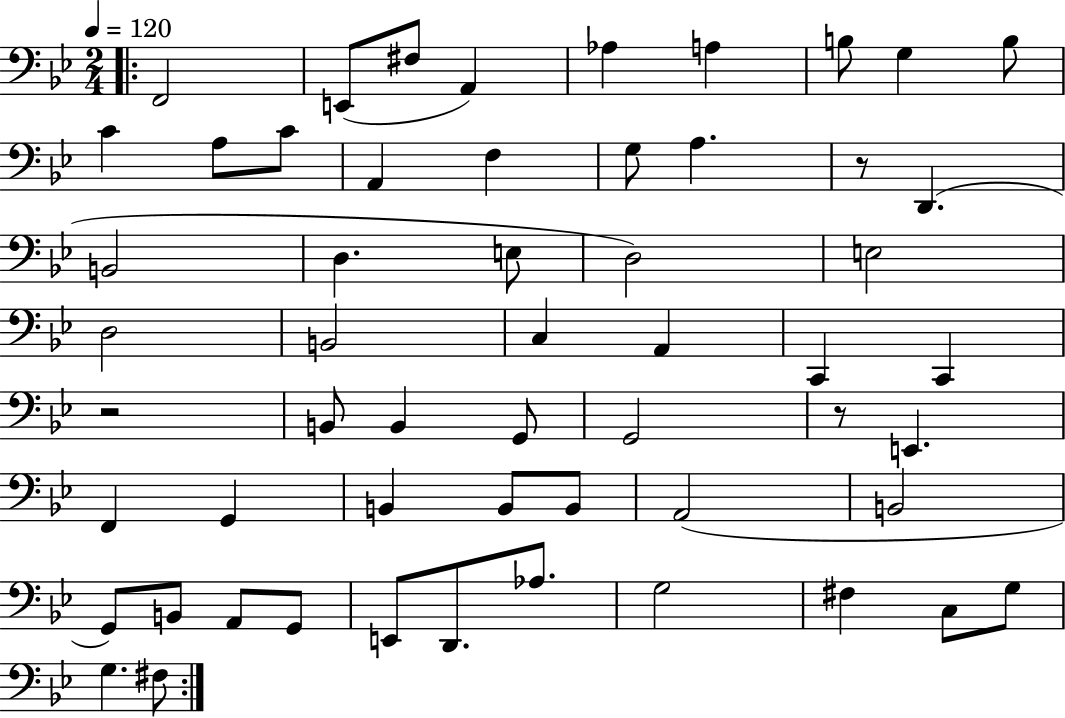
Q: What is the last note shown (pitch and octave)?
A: F#3